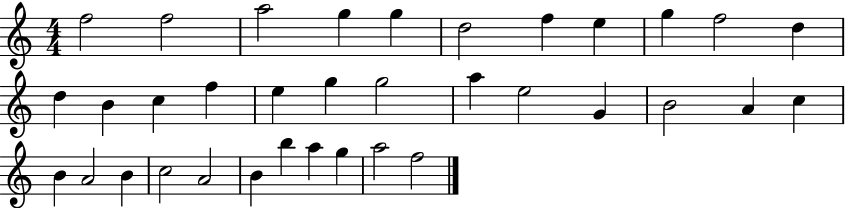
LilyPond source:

{
  \clef treble
  \numericTimeSignature
  \time 4/4
  \key c \major
  f''2 f''2 | a''2 g''4 g''4 | d''2 f''4 e''4 | g''4 f''2 d''4 | \break d''4 b'4 c''4 f''4 | e''4 g''4 g''2 | a''4 e''2 g'4 | b'2 a'4 c''4 | \break b'4 a'2 b'4 | c''2 a'2 | b'4 b''4 a''4 g''4 | a''2 f''2 | \break \bar "|."
}